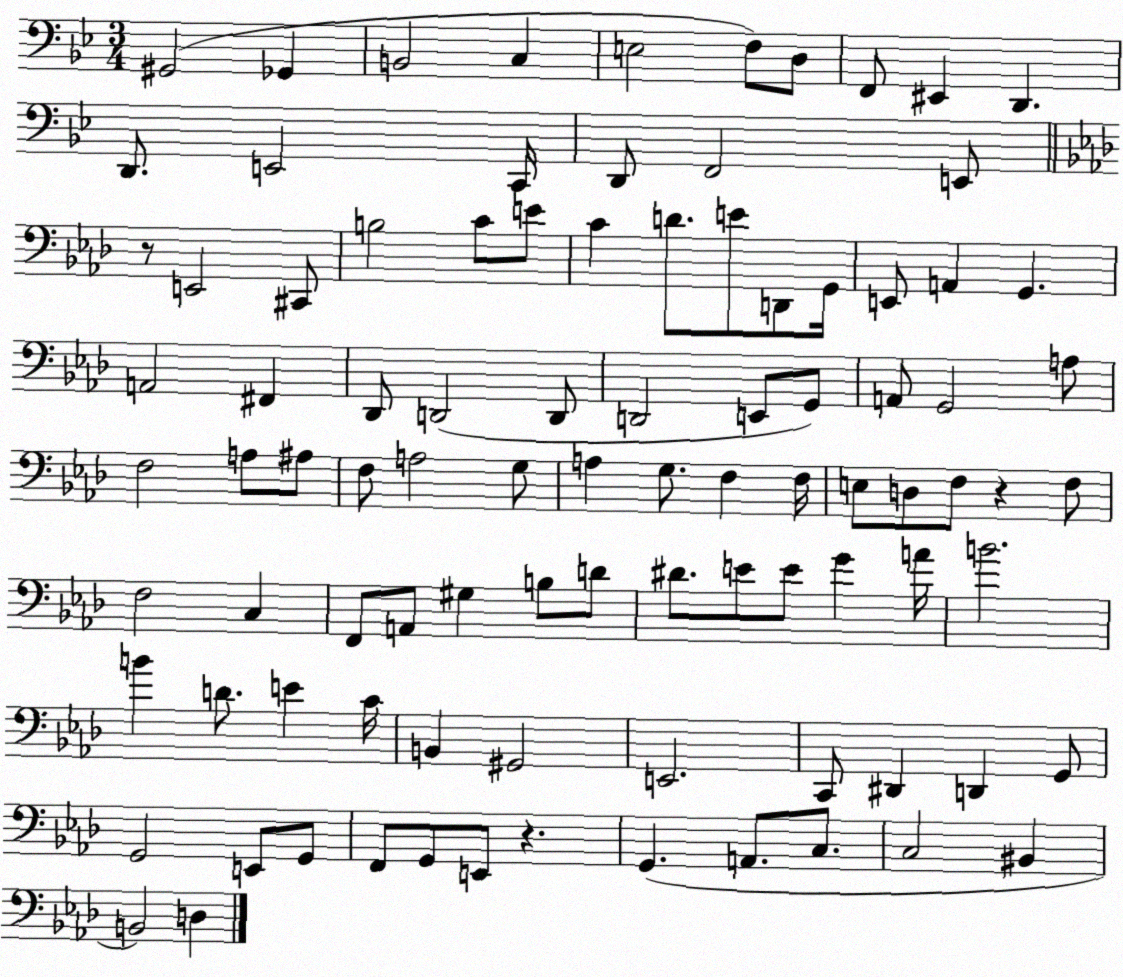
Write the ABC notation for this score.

X:1
T:
M:3/4
L:1/8
K:Bb clef=bass
(^G,,4 _G,,2 | =B,,4 C,2 | =E,4 F,) D, | F,, ^E,,2 D,,3 |
D,,3/2 =E,,4 C,,/2 | D,, F,,4 =E,, ||
K:Ab clef=bass
z =E,,4 ^C,, | =B,4 C =E | C2 =D3/2 =E =D,, G,,/2 | =E,, =A,,2 G,,3 |
=A,,4 ^F,,2 | D,, (=D,,4 =D,, | =D,,4 =E,, G,,) | =A,, G,,4 =A, |
F,4 =A, ^A, | F, =A,4 G, | =A,2 G,3/2 F,2 F,/2 | =E, =D, F, z2 F, |
F,4 C,2 | F,, =A,, ^G,2 =B, =D | ^D3/2 =E =E G2 =A/2 | =B6 |
=B2 =D3/2 =E2 C/2 | =B,,2 ^G,,4 | =E,,6 | C,, ^D,,2 =D,,2 G,, |
G,,4 =E,, G,, | F,, G,, =E,, z3 | (G,,3 =A,,3/2 C,3/2 | C,4 ^B,,2 |
=B,,4) =D,2 |]